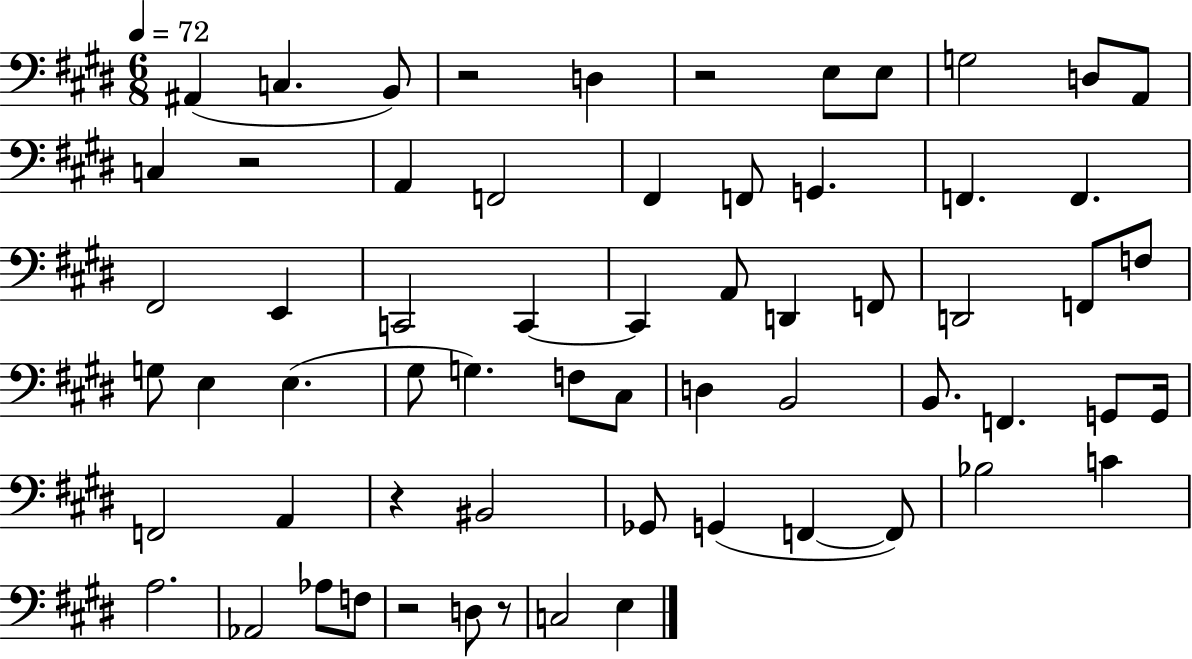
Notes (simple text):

A#2/q C3/q. B2/e R/h D3/q R/h E3/e E3/e G3/h D3/e A2/e C3/q R/h A2/q F2/h F#2/q F2/e G2/q. F2/q. F2/q. F#2/h E2/q C2/h C2/q C2/q A2/e D2/q F2/e D2/h F2/e F3/e G3/e E3/q E3/q. G#3/e G3/q. F3/e C#3/e D3/q B2/h B2/e. F2/q. G2/e G2/s F2/h A2/q R/q B#2/h Gb2/e G2/q F2/q F2/e Bb3/h C4/q A3/h. Ab2/h Ab3/e F3/e R/h D3/e R/e C3/h E3/q